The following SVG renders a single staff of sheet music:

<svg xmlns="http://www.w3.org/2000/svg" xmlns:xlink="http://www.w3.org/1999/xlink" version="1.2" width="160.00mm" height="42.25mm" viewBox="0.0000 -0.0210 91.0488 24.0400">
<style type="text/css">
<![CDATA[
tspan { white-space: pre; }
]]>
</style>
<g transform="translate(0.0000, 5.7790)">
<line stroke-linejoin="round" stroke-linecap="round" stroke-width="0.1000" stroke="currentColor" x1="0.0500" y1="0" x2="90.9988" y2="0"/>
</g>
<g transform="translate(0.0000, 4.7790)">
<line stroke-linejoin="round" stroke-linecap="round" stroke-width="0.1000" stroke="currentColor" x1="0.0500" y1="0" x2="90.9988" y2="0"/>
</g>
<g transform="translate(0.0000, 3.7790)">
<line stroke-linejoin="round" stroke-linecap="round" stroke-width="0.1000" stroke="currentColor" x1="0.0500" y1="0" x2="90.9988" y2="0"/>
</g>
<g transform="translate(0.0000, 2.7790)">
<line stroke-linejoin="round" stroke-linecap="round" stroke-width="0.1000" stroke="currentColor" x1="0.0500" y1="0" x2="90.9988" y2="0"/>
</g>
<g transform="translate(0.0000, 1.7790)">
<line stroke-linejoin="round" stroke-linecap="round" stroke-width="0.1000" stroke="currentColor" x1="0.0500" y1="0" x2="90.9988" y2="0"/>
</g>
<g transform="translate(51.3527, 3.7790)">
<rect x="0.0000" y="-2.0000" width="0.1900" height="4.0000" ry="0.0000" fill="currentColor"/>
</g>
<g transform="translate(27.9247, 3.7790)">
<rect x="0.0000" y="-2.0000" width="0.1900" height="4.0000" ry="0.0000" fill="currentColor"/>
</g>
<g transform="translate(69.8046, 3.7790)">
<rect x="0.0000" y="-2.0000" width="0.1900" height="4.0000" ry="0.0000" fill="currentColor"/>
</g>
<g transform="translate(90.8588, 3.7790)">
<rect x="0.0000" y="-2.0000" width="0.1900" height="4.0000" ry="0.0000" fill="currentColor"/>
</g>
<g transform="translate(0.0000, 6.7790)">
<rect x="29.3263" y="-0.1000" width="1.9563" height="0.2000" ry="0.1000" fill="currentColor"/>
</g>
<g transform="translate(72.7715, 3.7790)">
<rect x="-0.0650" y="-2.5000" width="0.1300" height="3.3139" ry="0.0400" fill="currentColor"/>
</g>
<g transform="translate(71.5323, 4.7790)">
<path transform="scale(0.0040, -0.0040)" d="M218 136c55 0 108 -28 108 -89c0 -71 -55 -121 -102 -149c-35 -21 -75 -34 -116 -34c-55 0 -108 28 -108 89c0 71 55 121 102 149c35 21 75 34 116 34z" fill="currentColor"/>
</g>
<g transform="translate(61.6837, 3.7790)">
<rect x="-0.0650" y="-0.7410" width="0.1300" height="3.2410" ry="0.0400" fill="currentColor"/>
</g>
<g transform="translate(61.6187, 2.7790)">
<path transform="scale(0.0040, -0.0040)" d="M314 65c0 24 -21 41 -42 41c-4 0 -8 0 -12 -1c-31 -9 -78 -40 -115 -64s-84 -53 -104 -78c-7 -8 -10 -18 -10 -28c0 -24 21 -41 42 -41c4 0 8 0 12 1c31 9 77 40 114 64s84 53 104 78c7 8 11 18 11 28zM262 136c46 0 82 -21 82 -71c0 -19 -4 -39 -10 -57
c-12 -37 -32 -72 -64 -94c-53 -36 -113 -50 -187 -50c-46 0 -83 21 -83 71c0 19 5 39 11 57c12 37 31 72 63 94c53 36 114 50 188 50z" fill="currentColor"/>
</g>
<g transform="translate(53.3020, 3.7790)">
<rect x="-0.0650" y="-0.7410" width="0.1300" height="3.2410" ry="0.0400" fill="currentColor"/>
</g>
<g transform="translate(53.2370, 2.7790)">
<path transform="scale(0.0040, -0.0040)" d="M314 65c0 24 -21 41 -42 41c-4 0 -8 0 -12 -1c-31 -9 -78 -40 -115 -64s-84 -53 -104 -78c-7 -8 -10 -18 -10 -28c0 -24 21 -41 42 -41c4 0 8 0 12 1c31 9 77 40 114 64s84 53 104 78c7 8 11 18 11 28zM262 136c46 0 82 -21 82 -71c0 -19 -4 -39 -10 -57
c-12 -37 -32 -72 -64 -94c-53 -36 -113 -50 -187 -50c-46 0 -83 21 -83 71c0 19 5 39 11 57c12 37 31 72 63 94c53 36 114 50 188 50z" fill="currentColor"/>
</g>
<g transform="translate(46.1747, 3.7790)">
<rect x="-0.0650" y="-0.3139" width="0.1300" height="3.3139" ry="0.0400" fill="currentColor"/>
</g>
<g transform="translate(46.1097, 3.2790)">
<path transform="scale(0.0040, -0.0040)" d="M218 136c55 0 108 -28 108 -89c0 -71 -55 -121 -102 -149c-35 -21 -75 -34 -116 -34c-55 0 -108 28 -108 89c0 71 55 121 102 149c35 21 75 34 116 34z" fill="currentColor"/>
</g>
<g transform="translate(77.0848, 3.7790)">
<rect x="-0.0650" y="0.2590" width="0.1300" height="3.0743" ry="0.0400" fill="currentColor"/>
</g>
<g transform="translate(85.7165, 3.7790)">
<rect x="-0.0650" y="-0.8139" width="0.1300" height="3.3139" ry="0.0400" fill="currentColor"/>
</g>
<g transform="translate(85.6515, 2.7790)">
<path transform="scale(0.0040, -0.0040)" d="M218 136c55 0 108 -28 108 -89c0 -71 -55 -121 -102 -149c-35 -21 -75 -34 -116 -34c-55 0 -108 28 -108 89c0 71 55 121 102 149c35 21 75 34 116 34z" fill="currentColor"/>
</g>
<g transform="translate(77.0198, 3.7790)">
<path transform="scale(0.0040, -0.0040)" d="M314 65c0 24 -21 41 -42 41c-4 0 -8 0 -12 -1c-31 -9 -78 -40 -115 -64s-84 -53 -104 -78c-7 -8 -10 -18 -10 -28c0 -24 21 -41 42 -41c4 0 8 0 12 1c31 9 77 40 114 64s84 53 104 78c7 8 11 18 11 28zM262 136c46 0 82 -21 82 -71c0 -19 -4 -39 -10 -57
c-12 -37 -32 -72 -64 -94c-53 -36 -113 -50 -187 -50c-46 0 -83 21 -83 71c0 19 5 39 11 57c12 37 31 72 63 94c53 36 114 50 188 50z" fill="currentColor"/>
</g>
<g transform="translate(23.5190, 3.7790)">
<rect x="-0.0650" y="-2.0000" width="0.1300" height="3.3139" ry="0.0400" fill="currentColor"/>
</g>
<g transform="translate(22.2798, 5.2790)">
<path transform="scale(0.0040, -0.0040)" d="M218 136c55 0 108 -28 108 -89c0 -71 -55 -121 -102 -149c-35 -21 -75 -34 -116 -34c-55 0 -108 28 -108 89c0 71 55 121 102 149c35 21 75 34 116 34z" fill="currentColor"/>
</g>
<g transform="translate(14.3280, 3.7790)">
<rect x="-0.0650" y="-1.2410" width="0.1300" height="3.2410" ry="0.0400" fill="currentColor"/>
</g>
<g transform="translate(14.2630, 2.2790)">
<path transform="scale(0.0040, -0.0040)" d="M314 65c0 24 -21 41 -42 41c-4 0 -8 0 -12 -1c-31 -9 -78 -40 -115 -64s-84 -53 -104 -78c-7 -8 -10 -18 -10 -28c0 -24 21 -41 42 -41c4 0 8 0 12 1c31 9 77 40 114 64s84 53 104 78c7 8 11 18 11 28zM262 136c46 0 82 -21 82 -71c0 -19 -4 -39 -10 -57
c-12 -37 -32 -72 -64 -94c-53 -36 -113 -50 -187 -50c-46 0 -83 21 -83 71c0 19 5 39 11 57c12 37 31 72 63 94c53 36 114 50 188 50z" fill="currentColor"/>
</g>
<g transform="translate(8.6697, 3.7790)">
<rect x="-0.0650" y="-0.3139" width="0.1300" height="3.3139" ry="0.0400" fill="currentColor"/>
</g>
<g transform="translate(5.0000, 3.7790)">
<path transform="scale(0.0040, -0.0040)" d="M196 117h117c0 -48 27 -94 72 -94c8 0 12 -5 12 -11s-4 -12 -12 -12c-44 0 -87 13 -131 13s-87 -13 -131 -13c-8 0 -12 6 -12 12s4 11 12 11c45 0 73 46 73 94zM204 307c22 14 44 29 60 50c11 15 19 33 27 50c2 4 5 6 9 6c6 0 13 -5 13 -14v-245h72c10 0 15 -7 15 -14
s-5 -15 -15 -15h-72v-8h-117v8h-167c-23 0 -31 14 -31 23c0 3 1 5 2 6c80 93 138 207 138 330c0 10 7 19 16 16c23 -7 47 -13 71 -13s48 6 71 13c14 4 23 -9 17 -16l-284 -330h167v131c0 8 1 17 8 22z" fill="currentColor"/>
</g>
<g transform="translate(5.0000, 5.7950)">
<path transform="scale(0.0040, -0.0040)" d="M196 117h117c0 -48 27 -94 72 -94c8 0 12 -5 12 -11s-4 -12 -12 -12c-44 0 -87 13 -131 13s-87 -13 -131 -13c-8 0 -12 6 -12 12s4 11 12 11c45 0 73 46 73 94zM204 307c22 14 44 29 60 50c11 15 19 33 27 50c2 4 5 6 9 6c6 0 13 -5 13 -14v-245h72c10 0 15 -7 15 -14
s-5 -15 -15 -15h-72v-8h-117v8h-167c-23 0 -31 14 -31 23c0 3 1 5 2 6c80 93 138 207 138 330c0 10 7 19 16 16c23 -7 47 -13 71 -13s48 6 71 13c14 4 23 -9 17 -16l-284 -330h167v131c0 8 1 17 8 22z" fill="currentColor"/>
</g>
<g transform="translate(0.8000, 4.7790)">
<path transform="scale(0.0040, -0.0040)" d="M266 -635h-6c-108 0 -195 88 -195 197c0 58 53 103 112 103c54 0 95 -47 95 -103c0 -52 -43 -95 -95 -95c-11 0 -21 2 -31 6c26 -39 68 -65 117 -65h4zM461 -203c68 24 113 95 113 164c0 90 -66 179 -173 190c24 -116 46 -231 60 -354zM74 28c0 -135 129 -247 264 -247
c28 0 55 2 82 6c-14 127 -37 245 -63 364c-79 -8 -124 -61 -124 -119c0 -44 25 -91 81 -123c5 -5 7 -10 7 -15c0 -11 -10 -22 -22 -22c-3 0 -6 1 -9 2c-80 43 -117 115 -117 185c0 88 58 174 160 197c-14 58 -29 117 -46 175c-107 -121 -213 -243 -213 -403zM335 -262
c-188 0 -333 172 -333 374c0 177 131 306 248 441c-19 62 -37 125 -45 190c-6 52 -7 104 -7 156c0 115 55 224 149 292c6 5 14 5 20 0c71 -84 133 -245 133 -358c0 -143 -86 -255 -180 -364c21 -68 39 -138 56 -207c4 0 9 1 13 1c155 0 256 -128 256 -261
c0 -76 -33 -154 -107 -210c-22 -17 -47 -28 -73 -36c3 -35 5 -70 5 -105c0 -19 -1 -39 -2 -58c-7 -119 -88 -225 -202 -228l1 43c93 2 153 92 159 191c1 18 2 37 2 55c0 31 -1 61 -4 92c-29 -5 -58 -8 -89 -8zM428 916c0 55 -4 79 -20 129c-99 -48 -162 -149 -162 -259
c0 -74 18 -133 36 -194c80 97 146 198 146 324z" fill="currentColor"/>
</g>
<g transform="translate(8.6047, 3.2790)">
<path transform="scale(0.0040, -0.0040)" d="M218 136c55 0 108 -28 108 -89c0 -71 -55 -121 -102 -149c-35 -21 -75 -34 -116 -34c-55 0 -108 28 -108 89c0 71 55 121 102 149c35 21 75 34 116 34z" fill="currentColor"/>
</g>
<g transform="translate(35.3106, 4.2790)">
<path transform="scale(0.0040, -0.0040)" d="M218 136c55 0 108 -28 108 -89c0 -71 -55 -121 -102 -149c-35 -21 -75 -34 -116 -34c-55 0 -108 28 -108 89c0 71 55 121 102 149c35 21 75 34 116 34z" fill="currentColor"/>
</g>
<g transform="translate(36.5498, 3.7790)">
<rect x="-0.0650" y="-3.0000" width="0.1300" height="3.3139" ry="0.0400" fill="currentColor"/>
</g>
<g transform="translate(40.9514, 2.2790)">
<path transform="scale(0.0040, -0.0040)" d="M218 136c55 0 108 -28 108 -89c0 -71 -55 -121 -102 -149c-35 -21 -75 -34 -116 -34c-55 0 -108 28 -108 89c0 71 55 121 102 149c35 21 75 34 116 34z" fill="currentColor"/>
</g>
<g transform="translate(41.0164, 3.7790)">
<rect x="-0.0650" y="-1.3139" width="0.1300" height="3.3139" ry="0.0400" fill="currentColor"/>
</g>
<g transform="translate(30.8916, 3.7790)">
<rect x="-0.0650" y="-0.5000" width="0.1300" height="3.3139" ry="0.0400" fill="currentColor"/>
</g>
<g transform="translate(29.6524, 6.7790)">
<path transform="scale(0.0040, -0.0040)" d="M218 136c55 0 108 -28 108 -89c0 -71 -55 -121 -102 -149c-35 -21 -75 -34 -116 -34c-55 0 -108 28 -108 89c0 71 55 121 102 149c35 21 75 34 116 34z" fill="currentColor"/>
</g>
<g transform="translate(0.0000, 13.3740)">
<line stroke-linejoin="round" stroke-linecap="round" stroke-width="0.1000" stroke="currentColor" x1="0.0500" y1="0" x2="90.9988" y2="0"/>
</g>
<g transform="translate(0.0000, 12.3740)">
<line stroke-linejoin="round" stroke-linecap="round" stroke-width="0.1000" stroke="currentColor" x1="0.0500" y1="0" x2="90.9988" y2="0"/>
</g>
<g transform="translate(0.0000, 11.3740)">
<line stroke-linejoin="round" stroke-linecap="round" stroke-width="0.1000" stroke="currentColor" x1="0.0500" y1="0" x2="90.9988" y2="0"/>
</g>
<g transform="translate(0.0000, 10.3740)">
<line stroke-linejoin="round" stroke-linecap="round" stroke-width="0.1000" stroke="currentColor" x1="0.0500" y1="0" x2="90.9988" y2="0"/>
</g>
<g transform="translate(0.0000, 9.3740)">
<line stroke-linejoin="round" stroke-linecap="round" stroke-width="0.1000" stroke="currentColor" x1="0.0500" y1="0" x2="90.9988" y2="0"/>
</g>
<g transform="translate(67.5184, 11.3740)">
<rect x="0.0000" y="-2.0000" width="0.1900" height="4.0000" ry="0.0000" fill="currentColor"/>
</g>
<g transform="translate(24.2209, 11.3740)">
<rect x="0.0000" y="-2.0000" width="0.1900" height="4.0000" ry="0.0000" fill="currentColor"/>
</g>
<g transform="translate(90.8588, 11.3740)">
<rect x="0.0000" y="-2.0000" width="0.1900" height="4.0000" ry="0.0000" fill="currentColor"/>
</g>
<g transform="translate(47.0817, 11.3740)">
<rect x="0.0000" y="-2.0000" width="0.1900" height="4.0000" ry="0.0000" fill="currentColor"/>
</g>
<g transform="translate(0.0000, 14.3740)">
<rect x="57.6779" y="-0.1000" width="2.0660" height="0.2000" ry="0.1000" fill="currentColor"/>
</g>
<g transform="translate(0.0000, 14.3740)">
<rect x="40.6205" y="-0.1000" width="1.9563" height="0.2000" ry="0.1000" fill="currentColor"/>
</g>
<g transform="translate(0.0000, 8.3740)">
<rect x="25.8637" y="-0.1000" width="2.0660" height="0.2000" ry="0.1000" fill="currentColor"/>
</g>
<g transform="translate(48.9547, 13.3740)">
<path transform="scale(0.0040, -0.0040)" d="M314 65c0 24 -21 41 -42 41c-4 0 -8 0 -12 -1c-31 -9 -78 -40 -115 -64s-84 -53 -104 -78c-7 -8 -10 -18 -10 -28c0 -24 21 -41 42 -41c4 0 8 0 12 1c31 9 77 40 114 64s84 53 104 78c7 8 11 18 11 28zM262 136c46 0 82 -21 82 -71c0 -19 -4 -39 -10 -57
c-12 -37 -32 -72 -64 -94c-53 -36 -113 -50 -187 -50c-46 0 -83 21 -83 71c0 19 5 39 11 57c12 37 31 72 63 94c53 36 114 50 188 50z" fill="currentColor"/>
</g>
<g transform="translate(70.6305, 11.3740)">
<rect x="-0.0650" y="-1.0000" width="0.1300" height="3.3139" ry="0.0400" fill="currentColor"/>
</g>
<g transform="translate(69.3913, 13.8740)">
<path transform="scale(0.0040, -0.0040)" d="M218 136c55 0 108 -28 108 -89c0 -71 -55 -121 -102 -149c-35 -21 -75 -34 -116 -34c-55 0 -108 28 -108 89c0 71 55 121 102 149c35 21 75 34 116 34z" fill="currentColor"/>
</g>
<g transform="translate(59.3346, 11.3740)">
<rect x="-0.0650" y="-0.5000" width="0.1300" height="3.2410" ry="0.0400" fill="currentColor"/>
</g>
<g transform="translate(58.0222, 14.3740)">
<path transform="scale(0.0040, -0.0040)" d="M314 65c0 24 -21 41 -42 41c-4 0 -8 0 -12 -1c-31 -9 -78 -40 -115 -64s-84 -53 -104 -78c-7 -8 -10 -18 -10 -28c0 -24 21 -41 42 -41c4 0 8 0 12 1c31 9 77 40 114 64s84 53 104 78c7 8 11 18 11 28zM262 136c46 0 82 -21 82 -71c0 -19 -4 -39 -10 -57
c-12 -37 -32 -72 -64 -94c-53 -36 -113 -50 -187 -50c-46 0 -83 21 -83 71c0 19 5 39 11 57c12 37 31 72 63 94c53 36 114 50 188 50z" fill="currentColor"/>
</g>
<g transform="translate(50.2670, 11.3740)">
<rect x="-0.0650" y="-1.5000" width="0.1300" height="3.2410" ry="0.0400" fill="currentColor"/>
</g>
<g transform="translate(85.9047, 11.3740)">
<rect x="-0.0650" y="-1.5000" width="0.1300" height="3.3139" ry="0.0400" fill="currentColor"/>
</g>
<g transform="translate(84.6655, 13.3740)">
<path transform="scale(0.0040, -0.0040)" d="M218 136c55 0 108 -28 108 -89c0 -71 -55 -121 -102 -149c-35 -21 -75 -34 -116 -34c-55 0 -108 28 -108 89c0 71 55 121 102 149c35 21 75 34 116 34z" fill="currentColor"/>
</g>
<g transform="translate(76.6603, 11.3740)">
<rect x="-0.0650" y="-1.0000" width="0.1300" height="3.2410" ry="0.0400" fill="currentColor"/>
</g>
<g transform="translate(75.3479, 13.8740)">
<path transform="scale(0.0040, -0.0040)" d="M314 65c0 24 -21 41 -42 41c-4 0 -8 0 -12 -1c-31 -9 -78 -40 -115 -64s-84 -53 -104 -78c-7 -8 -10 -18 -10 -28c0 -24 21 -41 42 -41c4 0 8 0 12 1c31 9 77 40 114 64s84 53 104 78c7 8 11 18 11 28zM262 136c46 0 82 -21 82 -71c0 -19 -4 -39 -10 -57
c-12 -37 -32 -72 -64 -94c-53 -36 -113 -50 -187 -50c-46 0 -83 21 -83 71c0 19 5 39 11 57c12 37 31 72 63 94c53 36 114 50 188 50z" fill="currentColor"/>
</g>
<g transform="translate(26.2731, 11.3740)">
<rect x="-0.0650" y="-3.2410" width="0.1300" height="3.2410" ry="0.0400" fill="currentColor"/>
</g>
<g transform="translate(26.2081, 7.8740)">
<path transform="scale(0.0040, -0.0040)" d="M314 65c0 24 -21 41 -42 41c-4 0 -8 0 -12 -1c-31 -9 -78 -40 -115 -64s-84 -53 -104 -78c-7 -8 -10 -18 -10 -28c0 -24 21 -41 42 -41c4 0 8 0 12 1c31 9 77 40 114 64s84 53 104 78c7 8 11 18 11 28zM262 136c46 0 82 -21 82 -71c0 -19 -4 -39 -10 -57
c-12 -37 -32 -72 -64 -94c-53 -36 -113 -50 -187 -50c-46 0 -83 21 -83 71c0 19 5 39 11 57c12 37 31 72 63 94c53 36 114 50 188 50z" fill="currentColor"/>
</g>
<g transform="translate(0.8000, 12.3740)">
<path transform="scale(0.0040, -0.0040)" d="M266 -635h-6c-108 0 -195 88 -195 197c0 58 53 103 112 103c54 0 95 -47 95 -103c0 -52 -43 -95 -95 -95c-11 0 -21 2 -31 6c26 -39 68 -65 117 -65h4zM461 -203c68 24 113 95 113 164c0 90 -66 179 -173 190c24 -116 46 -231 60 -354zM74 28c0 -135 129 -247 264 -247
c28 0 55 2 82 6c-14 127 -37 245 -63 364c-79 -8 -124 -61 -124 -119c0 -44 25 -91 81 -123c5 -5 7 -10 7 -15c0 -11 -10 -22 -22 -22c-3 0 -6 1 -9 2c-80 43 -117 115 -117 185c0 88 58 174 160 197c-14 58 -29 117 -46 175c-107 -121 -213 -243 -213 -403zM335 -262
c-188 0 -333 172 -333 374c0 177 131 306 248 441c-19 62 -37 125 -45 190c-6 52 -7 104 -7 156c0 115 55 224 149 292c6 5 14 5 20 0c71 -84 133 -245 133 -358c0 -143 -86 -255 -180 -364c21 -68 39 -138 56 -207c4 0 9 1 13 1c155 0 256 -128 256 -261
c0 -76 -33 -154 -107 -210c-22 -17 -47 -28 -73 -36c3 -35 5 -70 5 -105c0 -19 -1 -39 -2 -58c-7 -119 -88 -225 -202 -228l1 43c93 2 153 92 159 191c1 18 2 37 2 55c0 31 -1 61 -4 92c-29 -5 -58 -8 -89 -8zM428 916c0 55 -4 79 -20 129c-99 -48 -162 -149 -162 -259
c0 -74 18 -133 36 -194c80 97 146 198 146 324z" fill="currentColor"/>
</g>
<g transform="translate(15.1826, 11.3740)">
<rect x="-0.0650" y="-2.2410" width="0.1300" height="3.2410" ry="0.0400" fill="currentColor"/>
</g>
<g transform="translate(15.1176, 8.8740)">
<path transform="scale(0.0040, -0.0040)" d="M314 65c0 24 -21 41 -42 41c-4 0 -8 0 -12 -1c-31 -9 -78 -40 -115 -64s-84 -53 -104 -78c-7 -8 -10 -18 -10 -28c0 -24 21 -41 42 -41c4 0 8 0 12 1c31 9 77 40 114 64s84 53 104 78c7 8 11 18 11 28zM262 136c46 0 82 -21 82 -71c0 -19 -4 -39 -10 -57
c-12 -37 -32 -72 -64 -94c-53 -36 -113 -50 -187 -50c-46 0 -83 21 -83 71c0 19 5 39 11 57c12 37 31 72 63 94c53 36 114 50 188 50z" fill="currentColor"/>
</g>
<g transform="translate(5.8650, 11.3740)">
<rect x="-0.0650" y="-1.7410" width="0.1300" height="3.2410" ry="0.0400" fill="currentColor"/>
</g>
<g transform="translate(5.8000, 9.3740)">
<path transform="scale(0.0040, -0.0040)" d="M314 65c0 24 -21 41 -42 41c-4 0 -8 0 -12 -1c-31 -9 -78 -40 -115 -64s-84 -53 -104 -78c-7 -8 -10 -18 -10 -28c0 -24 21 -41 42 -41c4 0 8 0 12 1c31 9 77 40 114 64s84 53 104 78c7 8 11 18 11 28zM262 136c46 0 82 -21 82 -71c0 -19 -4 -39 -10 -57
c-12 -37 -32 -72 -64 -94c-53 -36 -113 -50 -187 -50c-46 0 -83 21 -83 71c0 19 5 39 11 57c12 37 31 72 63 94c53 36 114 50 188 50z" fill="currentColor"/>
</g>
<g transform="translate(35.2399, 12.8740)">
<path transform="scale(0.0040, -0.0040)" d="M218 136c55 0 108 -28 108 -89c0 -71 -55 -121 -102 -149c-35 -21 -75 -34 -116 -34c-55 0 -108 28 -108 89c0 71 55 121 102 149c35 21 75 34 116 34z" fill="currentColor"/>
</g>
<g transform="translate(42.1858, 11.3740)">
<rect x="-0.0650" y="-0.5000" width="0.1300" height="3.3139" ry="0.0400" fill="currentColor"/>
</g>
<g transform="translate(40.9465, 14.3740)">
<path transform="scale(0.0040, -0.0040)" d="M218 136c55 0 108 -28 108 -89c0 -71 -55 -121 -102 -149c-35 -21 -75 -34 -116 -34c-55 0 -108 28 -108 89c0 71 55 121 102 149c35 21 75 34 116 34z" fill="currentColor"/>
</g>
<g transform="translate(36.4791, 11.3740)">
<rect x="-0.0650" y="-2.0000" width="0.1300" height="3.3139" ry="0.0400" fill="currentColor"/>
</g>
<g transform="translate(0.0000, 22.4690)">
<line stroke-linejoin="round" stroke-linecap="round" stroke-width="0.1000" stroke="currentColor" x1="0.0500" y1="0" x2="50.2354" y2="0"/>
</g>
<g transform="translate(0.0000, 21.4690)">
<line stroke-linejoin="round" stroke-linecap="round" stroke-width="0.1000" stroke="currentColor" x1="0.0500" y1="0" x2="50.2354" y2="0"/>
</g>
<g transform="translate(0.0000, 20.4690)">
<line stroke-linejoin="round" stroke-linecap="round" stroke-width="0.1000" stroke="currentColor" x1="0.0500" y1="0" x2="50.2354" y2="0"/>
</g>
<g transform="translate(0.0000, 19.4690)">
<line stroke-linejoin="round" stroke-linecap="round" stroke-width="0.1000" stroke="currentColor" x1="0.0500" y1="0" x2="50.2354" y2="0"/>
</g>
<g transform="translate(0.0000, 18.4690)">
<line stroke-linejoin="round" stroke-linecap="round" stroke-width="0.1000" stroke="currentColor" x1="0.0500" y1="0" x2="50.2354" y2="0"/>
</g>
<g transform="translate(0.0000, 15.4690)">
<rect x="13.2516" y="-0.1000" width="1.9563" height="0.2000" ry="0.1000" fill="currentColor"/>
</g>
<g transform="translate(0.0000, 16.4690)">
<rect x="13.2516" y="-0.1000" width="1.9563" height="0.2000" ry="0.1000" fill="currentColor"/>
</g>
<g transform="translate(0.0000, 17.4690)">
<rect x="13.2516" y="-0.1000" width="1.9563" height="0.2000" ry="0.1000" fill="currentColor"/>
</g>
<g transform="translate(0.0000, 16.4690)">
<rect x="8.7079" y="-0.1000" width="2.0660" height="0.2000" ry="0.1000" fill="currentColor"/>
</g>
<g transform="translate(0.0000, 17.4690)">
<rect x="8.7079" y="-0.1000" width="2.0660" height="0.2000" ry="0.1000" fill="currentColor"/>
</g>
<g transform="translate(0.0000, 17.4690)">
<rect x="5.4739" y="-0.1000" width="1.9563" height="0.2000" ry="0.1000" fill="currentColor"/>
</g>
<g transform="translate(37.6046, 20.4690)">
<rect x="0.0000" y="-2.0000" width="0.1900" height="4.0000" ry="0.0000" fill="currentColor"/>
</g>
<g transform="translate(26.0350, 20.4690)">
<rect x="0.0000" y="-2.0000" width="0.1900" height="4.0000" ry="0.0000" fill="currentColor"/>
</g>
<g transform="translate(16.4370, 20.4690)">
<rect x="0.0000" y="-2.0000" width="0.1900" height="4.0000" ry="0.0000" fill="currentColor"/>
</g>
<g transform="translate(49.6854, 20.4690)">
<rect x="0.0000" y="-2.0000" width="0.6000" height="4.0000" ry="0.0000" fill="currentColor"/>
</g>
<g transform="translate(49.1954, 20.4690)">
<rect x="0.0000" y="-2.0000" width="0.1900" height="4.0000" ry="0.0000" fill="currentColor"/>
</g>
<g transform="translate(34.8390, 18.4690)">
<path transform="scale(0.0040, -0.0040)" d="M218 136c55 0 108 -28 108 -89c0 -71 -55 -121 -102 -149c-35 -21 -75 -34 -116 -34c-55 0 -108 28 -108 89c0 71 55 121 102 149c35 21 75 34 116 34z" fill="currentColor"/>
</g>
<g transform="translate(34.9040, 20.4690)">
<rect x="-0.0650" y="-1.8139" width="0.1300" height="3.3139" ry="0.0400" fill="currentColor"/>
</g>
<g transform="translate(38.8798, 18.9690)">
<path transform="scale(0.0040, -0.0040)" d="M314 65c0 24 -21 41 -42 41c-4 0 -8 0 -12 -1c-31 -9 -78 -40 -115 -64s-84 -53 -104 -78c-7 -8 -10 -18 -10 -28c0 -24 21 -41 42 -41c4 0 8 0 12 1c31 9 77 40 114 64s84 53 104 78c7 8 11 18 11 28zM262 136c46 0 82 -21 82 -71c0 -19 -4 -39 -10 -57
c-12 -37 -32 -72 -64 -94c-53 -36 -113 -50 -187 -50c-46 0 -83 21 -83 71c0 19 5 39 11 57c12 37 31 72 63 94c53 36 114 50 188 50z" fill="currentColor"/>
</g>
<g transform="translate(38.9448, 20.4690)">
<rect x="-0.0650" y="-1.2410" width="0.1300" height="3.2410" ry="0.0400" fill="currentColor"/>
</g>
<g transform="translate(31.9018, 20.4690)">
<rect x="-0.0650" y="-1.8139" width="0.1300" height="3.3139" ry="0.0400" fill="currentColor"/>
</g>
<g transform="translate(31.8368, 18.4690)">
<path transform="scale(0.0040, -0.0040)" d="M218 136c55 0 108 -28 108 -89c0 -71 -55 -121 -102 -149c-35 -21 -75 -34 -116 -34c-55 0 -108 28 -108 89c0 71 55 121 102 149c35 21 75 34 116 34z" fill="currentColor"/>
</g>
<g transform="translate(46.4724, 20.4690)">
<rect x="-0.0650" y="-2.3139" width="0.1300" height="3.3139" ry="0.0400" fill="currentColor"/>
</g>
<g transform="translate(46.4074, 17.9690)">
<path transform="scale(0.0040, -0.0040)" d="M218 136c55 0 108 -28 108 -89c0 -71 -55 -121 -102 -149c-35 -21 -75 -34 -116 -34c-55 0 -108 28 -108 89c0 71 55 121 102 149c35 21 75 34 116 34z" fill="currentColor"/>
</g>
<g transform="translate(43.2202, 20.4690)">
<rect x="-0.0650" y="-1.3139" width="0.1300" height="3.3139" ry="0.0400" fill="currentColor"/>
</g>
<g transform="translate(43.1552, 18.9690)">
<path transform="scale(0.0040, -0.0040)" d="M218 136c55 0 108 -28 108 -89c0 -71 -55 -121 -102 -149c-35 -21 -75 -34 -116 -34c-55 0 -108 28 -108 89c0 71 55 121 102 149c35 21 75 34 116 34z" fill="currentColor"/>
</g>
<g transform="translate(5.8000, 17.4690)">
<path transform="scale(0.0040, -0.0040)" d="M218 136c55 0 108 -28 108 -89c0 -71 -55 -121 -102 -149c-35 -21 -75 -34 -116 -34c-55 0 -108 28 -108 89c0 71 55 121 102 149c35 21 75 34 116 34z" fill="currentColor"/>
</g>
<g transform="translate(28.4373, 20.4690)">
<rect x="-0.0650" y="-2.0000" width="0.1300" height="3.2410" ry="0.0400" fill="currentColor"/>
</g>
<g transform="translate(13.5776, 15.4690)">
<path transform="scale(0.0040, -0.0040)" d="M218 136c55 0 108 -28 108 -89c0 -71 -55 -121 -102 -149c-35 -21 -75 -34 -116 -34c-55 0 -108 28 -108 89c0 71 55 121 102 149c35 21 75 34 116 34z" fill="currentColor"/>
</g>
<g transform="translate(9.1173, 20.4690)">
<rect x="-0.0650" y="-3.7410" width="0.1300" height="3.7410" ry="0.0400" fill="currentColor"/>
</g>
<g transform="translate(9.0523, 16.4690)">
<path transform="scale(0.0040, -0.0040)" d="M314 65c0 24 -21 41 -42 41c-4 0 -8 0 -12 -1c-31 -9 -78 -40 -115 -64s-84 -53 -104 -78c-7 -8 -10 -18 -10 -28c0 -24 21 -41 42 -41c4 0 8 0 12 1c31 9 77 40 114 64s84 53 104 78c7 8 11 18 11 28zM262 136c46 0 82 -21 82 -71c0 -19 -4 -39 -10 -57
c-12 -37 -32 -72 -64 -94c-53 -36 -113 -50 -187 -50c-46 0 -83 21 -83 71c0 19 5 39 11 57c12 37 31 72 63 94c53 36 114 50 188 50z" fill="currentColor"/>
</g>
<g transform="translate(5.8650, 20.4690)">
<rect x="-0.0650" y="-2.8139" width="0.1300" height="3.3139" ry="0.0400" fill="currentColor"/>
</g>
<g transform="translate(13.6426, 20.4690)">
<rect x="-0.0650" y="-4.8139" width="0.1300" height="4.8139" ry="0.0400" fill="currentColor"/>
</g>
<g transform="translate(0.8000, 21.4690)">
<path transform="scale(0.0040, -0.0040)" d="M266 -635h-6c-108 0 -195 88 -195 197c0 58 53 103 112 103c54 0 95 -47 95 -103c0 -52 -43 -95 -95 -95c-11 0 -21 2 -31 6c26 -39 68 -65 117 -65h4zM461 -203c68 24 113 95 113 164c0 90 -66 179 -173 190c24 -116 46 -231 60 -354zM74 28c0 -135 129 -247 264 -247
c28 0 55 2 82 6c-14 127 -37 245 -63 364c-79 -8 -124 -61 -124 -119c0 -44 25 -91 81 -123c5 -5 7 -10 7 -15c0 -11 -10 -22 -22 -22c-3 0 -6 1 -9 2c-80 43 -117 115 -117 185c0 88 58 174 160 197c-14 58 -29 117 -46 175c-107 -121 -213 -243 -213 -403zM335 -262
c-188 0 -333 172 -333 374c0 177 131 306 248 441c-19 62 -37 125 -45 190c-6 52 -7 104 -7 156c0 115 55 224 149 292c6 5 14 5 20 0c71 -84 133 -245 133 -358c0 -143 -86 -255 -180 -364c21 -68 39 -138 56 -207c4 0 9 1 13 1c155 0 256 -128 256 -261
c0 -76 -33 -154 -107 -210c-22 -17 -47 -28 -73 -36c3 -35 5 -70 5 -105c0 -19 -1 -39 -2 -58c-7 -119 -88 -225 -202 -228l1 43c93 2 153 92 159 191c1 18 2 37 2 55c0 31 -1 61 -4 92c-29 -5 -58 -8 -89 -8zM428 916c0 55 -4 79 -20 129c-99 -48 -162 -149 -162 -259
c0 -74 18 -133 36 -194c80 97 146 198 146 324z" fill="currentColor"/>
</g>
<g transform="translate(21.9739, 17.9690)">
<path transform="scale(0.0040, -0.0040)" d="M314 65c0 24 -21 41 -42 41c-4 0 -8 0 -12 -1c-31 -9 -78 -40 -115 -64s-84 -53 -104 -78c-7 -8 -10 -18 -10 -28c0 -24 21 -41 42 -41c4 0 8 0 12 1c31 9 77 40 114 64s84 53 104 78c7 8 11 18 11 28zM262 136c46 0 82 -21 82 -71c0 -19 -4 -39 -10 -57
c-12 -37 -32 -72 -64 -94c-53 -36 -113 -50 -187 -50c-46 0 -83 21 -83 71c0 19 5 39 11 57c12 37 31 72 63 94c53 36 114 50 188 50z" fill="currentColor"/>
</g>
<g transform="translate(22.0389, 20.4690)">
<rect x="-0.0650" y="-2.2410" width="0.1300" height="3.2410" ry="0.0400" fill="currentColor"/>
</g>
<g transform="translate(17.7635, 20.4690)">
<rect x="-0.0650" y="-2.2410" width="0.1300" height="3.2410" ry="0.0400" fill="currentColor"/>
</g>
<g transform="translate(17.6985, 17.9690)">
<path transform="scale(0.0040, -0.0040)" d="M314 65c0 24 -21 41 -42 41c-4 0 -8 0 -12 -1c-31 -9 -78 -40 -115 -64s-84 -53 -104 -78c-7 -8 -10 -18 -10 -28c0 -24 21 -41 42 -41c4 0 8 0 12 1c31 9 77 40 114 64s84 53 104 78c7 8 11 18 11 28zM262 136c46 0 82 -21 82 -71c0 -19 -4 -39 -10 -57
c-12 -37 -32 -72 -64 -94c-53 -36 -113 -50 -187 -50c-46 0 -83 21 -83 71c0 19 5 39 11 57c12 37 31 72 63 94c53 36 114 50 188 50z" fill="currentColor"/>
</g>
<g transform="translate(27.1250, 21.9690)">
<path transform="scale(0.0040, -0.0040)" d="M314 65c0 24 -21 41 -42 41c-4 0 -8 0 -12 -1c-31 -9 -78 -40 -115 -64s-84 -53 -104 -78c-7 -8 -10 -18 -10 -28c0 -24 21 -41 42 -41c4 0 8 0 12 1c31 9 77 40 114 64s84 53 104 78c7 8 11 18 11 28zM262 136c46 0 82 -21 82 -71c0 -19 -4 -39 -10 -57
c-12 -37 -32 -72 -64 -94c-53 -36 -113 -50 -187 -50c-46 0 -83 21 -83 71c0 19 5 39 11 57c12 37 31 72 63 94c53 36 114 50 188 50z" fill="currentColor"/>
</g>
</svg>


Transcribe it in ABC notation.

X:1
T:
M:4/4
L:1/8
K:C
c2 e4 F2 | C2 A2 e2 c2 | d4 d4 | G2 B4 d2 |
f4 g4 | b4 F2 C2 | E4 C4 | D2 D4 E2 |
a2 c'4 e'2 | g4 g4 | F4 f2 f2 | e4 e2 g2 |]